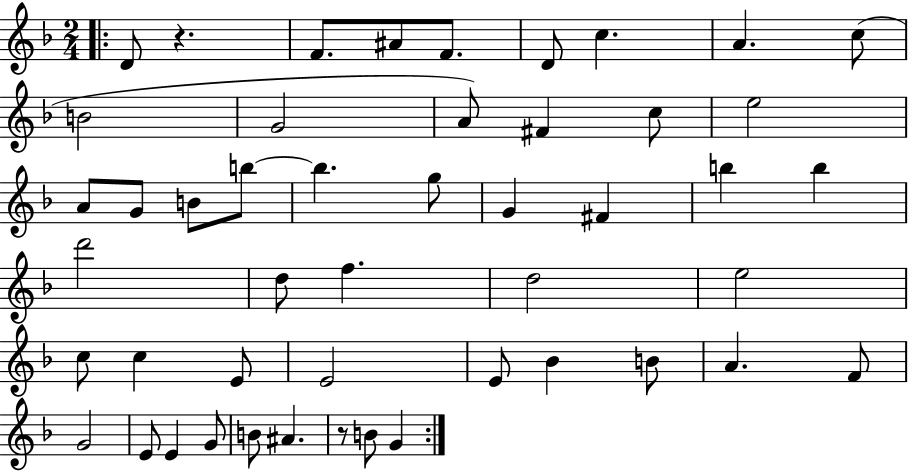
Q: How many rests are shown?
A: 2